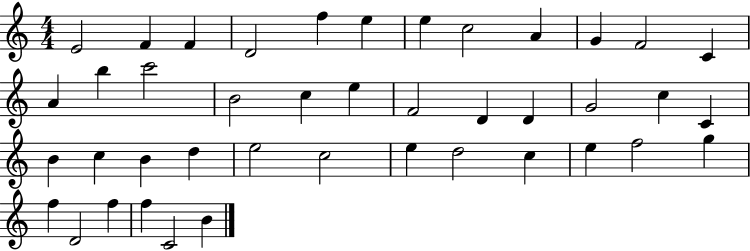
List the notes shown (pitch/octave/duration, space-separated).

E4/h F4/q F4/q D4/h F5/q E5/q E5/q C5/h A4/q G4/q F4/h C4/q A4/q B5/q C6/h B4/h C5/q E5/q F4/h D4/q D4/q G4/h C5/q C4/q B4/q C5/q B4/q D5/q E5/h C5/h E5/q D5/h C5/q E5/q F5/h G5/q F5/q D4/h F5/q F5/q C4/h B4/q